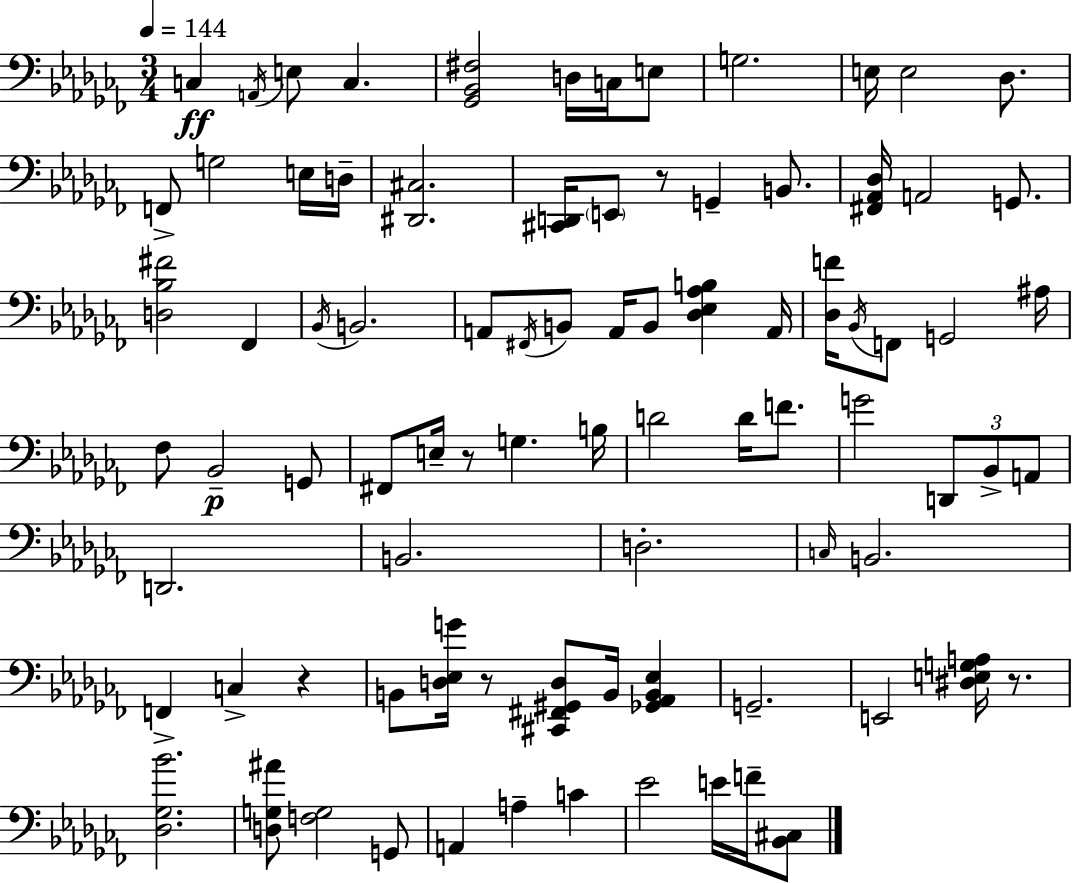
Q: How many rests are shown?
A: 5